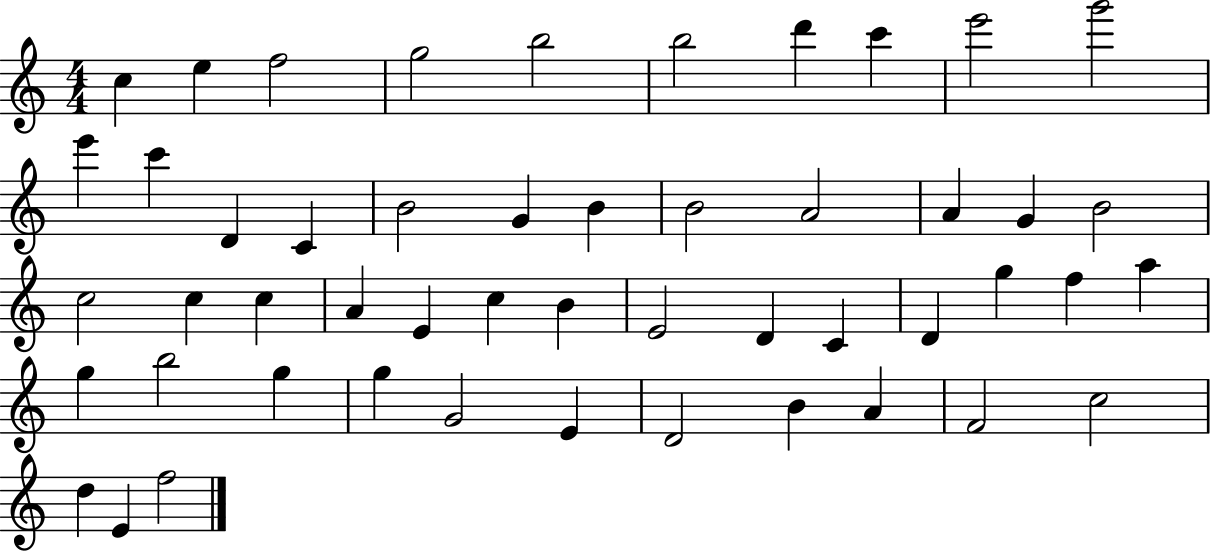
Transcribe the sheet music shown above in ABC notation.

X:1
T:
M:4/4
L:1/8
K:C
c2 e2 f4 | g4 b4 | b4 d'2 c'2 | e'4 g'4 |
e'2 c'2 D2 C2 | B4 G2 B2 | B4 A4 | A2 G2 B4 |
c4 c2 c2 | A2 E2 c2 B2 | E4 D2 C2 | D2 g2 f2 a2 |
g2 b4 g2 | g2 G4 E2 | D4 B2 A2 | F4 c4 |
d2 E2 f4 |]